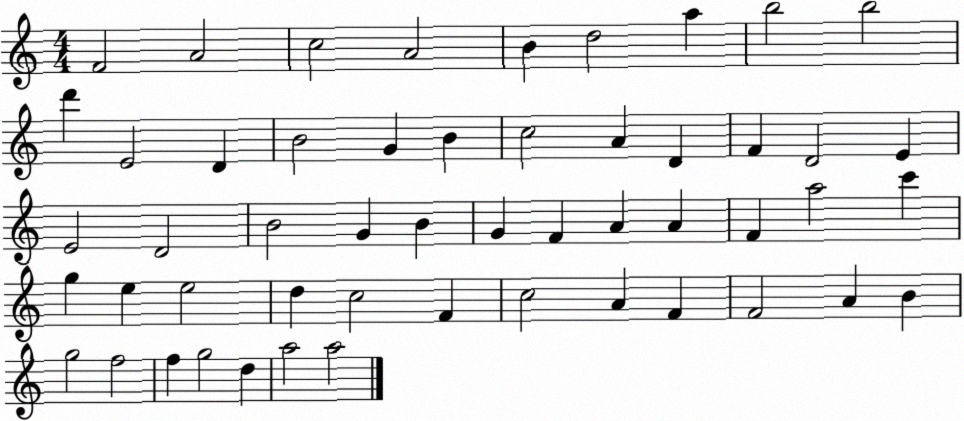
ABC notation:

X:1
T:
M:4/4
L:1/8
K:C
F4 A4 | c4 A4 | B2 d4 a2 | b4 b4 |
d'2 E4 D2 | B4 G2 B2 | c4 A2 D2 | F2 D4 E2 |
E4 D4 | B4 G2 B2 | G2 F2 A2 A2 | F2 a4 c'2 |
g2 e2 e4 | d2 c4 F2 | c4 A2 F2 | F4 A2 B2 |
g4 f4 | f2 g4 d2 | a4 a4 |]